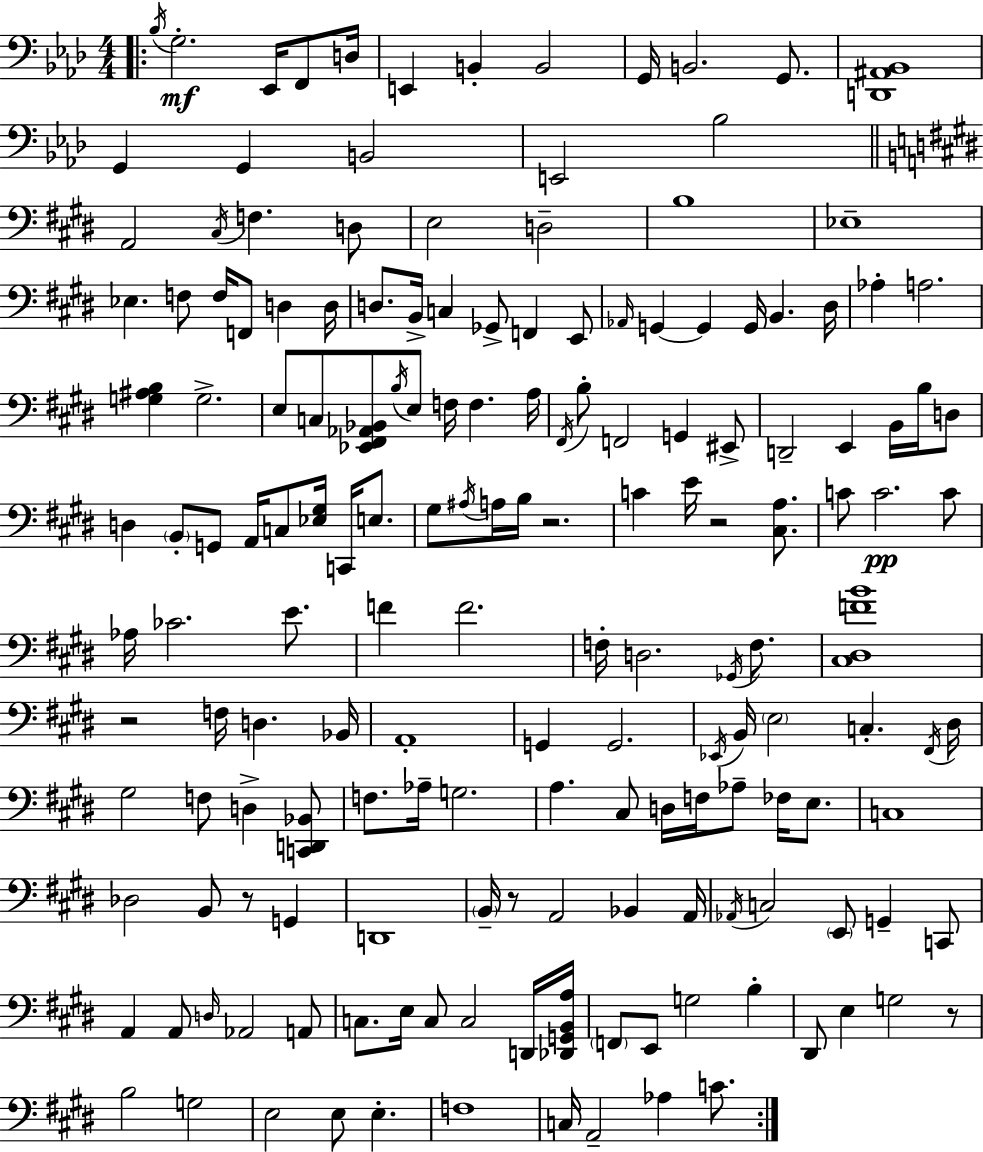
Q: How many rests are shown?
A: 6